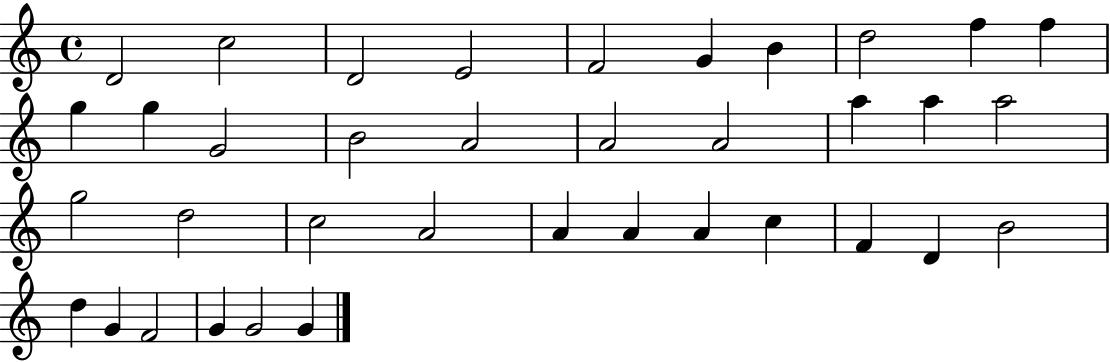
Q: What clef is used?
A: treble